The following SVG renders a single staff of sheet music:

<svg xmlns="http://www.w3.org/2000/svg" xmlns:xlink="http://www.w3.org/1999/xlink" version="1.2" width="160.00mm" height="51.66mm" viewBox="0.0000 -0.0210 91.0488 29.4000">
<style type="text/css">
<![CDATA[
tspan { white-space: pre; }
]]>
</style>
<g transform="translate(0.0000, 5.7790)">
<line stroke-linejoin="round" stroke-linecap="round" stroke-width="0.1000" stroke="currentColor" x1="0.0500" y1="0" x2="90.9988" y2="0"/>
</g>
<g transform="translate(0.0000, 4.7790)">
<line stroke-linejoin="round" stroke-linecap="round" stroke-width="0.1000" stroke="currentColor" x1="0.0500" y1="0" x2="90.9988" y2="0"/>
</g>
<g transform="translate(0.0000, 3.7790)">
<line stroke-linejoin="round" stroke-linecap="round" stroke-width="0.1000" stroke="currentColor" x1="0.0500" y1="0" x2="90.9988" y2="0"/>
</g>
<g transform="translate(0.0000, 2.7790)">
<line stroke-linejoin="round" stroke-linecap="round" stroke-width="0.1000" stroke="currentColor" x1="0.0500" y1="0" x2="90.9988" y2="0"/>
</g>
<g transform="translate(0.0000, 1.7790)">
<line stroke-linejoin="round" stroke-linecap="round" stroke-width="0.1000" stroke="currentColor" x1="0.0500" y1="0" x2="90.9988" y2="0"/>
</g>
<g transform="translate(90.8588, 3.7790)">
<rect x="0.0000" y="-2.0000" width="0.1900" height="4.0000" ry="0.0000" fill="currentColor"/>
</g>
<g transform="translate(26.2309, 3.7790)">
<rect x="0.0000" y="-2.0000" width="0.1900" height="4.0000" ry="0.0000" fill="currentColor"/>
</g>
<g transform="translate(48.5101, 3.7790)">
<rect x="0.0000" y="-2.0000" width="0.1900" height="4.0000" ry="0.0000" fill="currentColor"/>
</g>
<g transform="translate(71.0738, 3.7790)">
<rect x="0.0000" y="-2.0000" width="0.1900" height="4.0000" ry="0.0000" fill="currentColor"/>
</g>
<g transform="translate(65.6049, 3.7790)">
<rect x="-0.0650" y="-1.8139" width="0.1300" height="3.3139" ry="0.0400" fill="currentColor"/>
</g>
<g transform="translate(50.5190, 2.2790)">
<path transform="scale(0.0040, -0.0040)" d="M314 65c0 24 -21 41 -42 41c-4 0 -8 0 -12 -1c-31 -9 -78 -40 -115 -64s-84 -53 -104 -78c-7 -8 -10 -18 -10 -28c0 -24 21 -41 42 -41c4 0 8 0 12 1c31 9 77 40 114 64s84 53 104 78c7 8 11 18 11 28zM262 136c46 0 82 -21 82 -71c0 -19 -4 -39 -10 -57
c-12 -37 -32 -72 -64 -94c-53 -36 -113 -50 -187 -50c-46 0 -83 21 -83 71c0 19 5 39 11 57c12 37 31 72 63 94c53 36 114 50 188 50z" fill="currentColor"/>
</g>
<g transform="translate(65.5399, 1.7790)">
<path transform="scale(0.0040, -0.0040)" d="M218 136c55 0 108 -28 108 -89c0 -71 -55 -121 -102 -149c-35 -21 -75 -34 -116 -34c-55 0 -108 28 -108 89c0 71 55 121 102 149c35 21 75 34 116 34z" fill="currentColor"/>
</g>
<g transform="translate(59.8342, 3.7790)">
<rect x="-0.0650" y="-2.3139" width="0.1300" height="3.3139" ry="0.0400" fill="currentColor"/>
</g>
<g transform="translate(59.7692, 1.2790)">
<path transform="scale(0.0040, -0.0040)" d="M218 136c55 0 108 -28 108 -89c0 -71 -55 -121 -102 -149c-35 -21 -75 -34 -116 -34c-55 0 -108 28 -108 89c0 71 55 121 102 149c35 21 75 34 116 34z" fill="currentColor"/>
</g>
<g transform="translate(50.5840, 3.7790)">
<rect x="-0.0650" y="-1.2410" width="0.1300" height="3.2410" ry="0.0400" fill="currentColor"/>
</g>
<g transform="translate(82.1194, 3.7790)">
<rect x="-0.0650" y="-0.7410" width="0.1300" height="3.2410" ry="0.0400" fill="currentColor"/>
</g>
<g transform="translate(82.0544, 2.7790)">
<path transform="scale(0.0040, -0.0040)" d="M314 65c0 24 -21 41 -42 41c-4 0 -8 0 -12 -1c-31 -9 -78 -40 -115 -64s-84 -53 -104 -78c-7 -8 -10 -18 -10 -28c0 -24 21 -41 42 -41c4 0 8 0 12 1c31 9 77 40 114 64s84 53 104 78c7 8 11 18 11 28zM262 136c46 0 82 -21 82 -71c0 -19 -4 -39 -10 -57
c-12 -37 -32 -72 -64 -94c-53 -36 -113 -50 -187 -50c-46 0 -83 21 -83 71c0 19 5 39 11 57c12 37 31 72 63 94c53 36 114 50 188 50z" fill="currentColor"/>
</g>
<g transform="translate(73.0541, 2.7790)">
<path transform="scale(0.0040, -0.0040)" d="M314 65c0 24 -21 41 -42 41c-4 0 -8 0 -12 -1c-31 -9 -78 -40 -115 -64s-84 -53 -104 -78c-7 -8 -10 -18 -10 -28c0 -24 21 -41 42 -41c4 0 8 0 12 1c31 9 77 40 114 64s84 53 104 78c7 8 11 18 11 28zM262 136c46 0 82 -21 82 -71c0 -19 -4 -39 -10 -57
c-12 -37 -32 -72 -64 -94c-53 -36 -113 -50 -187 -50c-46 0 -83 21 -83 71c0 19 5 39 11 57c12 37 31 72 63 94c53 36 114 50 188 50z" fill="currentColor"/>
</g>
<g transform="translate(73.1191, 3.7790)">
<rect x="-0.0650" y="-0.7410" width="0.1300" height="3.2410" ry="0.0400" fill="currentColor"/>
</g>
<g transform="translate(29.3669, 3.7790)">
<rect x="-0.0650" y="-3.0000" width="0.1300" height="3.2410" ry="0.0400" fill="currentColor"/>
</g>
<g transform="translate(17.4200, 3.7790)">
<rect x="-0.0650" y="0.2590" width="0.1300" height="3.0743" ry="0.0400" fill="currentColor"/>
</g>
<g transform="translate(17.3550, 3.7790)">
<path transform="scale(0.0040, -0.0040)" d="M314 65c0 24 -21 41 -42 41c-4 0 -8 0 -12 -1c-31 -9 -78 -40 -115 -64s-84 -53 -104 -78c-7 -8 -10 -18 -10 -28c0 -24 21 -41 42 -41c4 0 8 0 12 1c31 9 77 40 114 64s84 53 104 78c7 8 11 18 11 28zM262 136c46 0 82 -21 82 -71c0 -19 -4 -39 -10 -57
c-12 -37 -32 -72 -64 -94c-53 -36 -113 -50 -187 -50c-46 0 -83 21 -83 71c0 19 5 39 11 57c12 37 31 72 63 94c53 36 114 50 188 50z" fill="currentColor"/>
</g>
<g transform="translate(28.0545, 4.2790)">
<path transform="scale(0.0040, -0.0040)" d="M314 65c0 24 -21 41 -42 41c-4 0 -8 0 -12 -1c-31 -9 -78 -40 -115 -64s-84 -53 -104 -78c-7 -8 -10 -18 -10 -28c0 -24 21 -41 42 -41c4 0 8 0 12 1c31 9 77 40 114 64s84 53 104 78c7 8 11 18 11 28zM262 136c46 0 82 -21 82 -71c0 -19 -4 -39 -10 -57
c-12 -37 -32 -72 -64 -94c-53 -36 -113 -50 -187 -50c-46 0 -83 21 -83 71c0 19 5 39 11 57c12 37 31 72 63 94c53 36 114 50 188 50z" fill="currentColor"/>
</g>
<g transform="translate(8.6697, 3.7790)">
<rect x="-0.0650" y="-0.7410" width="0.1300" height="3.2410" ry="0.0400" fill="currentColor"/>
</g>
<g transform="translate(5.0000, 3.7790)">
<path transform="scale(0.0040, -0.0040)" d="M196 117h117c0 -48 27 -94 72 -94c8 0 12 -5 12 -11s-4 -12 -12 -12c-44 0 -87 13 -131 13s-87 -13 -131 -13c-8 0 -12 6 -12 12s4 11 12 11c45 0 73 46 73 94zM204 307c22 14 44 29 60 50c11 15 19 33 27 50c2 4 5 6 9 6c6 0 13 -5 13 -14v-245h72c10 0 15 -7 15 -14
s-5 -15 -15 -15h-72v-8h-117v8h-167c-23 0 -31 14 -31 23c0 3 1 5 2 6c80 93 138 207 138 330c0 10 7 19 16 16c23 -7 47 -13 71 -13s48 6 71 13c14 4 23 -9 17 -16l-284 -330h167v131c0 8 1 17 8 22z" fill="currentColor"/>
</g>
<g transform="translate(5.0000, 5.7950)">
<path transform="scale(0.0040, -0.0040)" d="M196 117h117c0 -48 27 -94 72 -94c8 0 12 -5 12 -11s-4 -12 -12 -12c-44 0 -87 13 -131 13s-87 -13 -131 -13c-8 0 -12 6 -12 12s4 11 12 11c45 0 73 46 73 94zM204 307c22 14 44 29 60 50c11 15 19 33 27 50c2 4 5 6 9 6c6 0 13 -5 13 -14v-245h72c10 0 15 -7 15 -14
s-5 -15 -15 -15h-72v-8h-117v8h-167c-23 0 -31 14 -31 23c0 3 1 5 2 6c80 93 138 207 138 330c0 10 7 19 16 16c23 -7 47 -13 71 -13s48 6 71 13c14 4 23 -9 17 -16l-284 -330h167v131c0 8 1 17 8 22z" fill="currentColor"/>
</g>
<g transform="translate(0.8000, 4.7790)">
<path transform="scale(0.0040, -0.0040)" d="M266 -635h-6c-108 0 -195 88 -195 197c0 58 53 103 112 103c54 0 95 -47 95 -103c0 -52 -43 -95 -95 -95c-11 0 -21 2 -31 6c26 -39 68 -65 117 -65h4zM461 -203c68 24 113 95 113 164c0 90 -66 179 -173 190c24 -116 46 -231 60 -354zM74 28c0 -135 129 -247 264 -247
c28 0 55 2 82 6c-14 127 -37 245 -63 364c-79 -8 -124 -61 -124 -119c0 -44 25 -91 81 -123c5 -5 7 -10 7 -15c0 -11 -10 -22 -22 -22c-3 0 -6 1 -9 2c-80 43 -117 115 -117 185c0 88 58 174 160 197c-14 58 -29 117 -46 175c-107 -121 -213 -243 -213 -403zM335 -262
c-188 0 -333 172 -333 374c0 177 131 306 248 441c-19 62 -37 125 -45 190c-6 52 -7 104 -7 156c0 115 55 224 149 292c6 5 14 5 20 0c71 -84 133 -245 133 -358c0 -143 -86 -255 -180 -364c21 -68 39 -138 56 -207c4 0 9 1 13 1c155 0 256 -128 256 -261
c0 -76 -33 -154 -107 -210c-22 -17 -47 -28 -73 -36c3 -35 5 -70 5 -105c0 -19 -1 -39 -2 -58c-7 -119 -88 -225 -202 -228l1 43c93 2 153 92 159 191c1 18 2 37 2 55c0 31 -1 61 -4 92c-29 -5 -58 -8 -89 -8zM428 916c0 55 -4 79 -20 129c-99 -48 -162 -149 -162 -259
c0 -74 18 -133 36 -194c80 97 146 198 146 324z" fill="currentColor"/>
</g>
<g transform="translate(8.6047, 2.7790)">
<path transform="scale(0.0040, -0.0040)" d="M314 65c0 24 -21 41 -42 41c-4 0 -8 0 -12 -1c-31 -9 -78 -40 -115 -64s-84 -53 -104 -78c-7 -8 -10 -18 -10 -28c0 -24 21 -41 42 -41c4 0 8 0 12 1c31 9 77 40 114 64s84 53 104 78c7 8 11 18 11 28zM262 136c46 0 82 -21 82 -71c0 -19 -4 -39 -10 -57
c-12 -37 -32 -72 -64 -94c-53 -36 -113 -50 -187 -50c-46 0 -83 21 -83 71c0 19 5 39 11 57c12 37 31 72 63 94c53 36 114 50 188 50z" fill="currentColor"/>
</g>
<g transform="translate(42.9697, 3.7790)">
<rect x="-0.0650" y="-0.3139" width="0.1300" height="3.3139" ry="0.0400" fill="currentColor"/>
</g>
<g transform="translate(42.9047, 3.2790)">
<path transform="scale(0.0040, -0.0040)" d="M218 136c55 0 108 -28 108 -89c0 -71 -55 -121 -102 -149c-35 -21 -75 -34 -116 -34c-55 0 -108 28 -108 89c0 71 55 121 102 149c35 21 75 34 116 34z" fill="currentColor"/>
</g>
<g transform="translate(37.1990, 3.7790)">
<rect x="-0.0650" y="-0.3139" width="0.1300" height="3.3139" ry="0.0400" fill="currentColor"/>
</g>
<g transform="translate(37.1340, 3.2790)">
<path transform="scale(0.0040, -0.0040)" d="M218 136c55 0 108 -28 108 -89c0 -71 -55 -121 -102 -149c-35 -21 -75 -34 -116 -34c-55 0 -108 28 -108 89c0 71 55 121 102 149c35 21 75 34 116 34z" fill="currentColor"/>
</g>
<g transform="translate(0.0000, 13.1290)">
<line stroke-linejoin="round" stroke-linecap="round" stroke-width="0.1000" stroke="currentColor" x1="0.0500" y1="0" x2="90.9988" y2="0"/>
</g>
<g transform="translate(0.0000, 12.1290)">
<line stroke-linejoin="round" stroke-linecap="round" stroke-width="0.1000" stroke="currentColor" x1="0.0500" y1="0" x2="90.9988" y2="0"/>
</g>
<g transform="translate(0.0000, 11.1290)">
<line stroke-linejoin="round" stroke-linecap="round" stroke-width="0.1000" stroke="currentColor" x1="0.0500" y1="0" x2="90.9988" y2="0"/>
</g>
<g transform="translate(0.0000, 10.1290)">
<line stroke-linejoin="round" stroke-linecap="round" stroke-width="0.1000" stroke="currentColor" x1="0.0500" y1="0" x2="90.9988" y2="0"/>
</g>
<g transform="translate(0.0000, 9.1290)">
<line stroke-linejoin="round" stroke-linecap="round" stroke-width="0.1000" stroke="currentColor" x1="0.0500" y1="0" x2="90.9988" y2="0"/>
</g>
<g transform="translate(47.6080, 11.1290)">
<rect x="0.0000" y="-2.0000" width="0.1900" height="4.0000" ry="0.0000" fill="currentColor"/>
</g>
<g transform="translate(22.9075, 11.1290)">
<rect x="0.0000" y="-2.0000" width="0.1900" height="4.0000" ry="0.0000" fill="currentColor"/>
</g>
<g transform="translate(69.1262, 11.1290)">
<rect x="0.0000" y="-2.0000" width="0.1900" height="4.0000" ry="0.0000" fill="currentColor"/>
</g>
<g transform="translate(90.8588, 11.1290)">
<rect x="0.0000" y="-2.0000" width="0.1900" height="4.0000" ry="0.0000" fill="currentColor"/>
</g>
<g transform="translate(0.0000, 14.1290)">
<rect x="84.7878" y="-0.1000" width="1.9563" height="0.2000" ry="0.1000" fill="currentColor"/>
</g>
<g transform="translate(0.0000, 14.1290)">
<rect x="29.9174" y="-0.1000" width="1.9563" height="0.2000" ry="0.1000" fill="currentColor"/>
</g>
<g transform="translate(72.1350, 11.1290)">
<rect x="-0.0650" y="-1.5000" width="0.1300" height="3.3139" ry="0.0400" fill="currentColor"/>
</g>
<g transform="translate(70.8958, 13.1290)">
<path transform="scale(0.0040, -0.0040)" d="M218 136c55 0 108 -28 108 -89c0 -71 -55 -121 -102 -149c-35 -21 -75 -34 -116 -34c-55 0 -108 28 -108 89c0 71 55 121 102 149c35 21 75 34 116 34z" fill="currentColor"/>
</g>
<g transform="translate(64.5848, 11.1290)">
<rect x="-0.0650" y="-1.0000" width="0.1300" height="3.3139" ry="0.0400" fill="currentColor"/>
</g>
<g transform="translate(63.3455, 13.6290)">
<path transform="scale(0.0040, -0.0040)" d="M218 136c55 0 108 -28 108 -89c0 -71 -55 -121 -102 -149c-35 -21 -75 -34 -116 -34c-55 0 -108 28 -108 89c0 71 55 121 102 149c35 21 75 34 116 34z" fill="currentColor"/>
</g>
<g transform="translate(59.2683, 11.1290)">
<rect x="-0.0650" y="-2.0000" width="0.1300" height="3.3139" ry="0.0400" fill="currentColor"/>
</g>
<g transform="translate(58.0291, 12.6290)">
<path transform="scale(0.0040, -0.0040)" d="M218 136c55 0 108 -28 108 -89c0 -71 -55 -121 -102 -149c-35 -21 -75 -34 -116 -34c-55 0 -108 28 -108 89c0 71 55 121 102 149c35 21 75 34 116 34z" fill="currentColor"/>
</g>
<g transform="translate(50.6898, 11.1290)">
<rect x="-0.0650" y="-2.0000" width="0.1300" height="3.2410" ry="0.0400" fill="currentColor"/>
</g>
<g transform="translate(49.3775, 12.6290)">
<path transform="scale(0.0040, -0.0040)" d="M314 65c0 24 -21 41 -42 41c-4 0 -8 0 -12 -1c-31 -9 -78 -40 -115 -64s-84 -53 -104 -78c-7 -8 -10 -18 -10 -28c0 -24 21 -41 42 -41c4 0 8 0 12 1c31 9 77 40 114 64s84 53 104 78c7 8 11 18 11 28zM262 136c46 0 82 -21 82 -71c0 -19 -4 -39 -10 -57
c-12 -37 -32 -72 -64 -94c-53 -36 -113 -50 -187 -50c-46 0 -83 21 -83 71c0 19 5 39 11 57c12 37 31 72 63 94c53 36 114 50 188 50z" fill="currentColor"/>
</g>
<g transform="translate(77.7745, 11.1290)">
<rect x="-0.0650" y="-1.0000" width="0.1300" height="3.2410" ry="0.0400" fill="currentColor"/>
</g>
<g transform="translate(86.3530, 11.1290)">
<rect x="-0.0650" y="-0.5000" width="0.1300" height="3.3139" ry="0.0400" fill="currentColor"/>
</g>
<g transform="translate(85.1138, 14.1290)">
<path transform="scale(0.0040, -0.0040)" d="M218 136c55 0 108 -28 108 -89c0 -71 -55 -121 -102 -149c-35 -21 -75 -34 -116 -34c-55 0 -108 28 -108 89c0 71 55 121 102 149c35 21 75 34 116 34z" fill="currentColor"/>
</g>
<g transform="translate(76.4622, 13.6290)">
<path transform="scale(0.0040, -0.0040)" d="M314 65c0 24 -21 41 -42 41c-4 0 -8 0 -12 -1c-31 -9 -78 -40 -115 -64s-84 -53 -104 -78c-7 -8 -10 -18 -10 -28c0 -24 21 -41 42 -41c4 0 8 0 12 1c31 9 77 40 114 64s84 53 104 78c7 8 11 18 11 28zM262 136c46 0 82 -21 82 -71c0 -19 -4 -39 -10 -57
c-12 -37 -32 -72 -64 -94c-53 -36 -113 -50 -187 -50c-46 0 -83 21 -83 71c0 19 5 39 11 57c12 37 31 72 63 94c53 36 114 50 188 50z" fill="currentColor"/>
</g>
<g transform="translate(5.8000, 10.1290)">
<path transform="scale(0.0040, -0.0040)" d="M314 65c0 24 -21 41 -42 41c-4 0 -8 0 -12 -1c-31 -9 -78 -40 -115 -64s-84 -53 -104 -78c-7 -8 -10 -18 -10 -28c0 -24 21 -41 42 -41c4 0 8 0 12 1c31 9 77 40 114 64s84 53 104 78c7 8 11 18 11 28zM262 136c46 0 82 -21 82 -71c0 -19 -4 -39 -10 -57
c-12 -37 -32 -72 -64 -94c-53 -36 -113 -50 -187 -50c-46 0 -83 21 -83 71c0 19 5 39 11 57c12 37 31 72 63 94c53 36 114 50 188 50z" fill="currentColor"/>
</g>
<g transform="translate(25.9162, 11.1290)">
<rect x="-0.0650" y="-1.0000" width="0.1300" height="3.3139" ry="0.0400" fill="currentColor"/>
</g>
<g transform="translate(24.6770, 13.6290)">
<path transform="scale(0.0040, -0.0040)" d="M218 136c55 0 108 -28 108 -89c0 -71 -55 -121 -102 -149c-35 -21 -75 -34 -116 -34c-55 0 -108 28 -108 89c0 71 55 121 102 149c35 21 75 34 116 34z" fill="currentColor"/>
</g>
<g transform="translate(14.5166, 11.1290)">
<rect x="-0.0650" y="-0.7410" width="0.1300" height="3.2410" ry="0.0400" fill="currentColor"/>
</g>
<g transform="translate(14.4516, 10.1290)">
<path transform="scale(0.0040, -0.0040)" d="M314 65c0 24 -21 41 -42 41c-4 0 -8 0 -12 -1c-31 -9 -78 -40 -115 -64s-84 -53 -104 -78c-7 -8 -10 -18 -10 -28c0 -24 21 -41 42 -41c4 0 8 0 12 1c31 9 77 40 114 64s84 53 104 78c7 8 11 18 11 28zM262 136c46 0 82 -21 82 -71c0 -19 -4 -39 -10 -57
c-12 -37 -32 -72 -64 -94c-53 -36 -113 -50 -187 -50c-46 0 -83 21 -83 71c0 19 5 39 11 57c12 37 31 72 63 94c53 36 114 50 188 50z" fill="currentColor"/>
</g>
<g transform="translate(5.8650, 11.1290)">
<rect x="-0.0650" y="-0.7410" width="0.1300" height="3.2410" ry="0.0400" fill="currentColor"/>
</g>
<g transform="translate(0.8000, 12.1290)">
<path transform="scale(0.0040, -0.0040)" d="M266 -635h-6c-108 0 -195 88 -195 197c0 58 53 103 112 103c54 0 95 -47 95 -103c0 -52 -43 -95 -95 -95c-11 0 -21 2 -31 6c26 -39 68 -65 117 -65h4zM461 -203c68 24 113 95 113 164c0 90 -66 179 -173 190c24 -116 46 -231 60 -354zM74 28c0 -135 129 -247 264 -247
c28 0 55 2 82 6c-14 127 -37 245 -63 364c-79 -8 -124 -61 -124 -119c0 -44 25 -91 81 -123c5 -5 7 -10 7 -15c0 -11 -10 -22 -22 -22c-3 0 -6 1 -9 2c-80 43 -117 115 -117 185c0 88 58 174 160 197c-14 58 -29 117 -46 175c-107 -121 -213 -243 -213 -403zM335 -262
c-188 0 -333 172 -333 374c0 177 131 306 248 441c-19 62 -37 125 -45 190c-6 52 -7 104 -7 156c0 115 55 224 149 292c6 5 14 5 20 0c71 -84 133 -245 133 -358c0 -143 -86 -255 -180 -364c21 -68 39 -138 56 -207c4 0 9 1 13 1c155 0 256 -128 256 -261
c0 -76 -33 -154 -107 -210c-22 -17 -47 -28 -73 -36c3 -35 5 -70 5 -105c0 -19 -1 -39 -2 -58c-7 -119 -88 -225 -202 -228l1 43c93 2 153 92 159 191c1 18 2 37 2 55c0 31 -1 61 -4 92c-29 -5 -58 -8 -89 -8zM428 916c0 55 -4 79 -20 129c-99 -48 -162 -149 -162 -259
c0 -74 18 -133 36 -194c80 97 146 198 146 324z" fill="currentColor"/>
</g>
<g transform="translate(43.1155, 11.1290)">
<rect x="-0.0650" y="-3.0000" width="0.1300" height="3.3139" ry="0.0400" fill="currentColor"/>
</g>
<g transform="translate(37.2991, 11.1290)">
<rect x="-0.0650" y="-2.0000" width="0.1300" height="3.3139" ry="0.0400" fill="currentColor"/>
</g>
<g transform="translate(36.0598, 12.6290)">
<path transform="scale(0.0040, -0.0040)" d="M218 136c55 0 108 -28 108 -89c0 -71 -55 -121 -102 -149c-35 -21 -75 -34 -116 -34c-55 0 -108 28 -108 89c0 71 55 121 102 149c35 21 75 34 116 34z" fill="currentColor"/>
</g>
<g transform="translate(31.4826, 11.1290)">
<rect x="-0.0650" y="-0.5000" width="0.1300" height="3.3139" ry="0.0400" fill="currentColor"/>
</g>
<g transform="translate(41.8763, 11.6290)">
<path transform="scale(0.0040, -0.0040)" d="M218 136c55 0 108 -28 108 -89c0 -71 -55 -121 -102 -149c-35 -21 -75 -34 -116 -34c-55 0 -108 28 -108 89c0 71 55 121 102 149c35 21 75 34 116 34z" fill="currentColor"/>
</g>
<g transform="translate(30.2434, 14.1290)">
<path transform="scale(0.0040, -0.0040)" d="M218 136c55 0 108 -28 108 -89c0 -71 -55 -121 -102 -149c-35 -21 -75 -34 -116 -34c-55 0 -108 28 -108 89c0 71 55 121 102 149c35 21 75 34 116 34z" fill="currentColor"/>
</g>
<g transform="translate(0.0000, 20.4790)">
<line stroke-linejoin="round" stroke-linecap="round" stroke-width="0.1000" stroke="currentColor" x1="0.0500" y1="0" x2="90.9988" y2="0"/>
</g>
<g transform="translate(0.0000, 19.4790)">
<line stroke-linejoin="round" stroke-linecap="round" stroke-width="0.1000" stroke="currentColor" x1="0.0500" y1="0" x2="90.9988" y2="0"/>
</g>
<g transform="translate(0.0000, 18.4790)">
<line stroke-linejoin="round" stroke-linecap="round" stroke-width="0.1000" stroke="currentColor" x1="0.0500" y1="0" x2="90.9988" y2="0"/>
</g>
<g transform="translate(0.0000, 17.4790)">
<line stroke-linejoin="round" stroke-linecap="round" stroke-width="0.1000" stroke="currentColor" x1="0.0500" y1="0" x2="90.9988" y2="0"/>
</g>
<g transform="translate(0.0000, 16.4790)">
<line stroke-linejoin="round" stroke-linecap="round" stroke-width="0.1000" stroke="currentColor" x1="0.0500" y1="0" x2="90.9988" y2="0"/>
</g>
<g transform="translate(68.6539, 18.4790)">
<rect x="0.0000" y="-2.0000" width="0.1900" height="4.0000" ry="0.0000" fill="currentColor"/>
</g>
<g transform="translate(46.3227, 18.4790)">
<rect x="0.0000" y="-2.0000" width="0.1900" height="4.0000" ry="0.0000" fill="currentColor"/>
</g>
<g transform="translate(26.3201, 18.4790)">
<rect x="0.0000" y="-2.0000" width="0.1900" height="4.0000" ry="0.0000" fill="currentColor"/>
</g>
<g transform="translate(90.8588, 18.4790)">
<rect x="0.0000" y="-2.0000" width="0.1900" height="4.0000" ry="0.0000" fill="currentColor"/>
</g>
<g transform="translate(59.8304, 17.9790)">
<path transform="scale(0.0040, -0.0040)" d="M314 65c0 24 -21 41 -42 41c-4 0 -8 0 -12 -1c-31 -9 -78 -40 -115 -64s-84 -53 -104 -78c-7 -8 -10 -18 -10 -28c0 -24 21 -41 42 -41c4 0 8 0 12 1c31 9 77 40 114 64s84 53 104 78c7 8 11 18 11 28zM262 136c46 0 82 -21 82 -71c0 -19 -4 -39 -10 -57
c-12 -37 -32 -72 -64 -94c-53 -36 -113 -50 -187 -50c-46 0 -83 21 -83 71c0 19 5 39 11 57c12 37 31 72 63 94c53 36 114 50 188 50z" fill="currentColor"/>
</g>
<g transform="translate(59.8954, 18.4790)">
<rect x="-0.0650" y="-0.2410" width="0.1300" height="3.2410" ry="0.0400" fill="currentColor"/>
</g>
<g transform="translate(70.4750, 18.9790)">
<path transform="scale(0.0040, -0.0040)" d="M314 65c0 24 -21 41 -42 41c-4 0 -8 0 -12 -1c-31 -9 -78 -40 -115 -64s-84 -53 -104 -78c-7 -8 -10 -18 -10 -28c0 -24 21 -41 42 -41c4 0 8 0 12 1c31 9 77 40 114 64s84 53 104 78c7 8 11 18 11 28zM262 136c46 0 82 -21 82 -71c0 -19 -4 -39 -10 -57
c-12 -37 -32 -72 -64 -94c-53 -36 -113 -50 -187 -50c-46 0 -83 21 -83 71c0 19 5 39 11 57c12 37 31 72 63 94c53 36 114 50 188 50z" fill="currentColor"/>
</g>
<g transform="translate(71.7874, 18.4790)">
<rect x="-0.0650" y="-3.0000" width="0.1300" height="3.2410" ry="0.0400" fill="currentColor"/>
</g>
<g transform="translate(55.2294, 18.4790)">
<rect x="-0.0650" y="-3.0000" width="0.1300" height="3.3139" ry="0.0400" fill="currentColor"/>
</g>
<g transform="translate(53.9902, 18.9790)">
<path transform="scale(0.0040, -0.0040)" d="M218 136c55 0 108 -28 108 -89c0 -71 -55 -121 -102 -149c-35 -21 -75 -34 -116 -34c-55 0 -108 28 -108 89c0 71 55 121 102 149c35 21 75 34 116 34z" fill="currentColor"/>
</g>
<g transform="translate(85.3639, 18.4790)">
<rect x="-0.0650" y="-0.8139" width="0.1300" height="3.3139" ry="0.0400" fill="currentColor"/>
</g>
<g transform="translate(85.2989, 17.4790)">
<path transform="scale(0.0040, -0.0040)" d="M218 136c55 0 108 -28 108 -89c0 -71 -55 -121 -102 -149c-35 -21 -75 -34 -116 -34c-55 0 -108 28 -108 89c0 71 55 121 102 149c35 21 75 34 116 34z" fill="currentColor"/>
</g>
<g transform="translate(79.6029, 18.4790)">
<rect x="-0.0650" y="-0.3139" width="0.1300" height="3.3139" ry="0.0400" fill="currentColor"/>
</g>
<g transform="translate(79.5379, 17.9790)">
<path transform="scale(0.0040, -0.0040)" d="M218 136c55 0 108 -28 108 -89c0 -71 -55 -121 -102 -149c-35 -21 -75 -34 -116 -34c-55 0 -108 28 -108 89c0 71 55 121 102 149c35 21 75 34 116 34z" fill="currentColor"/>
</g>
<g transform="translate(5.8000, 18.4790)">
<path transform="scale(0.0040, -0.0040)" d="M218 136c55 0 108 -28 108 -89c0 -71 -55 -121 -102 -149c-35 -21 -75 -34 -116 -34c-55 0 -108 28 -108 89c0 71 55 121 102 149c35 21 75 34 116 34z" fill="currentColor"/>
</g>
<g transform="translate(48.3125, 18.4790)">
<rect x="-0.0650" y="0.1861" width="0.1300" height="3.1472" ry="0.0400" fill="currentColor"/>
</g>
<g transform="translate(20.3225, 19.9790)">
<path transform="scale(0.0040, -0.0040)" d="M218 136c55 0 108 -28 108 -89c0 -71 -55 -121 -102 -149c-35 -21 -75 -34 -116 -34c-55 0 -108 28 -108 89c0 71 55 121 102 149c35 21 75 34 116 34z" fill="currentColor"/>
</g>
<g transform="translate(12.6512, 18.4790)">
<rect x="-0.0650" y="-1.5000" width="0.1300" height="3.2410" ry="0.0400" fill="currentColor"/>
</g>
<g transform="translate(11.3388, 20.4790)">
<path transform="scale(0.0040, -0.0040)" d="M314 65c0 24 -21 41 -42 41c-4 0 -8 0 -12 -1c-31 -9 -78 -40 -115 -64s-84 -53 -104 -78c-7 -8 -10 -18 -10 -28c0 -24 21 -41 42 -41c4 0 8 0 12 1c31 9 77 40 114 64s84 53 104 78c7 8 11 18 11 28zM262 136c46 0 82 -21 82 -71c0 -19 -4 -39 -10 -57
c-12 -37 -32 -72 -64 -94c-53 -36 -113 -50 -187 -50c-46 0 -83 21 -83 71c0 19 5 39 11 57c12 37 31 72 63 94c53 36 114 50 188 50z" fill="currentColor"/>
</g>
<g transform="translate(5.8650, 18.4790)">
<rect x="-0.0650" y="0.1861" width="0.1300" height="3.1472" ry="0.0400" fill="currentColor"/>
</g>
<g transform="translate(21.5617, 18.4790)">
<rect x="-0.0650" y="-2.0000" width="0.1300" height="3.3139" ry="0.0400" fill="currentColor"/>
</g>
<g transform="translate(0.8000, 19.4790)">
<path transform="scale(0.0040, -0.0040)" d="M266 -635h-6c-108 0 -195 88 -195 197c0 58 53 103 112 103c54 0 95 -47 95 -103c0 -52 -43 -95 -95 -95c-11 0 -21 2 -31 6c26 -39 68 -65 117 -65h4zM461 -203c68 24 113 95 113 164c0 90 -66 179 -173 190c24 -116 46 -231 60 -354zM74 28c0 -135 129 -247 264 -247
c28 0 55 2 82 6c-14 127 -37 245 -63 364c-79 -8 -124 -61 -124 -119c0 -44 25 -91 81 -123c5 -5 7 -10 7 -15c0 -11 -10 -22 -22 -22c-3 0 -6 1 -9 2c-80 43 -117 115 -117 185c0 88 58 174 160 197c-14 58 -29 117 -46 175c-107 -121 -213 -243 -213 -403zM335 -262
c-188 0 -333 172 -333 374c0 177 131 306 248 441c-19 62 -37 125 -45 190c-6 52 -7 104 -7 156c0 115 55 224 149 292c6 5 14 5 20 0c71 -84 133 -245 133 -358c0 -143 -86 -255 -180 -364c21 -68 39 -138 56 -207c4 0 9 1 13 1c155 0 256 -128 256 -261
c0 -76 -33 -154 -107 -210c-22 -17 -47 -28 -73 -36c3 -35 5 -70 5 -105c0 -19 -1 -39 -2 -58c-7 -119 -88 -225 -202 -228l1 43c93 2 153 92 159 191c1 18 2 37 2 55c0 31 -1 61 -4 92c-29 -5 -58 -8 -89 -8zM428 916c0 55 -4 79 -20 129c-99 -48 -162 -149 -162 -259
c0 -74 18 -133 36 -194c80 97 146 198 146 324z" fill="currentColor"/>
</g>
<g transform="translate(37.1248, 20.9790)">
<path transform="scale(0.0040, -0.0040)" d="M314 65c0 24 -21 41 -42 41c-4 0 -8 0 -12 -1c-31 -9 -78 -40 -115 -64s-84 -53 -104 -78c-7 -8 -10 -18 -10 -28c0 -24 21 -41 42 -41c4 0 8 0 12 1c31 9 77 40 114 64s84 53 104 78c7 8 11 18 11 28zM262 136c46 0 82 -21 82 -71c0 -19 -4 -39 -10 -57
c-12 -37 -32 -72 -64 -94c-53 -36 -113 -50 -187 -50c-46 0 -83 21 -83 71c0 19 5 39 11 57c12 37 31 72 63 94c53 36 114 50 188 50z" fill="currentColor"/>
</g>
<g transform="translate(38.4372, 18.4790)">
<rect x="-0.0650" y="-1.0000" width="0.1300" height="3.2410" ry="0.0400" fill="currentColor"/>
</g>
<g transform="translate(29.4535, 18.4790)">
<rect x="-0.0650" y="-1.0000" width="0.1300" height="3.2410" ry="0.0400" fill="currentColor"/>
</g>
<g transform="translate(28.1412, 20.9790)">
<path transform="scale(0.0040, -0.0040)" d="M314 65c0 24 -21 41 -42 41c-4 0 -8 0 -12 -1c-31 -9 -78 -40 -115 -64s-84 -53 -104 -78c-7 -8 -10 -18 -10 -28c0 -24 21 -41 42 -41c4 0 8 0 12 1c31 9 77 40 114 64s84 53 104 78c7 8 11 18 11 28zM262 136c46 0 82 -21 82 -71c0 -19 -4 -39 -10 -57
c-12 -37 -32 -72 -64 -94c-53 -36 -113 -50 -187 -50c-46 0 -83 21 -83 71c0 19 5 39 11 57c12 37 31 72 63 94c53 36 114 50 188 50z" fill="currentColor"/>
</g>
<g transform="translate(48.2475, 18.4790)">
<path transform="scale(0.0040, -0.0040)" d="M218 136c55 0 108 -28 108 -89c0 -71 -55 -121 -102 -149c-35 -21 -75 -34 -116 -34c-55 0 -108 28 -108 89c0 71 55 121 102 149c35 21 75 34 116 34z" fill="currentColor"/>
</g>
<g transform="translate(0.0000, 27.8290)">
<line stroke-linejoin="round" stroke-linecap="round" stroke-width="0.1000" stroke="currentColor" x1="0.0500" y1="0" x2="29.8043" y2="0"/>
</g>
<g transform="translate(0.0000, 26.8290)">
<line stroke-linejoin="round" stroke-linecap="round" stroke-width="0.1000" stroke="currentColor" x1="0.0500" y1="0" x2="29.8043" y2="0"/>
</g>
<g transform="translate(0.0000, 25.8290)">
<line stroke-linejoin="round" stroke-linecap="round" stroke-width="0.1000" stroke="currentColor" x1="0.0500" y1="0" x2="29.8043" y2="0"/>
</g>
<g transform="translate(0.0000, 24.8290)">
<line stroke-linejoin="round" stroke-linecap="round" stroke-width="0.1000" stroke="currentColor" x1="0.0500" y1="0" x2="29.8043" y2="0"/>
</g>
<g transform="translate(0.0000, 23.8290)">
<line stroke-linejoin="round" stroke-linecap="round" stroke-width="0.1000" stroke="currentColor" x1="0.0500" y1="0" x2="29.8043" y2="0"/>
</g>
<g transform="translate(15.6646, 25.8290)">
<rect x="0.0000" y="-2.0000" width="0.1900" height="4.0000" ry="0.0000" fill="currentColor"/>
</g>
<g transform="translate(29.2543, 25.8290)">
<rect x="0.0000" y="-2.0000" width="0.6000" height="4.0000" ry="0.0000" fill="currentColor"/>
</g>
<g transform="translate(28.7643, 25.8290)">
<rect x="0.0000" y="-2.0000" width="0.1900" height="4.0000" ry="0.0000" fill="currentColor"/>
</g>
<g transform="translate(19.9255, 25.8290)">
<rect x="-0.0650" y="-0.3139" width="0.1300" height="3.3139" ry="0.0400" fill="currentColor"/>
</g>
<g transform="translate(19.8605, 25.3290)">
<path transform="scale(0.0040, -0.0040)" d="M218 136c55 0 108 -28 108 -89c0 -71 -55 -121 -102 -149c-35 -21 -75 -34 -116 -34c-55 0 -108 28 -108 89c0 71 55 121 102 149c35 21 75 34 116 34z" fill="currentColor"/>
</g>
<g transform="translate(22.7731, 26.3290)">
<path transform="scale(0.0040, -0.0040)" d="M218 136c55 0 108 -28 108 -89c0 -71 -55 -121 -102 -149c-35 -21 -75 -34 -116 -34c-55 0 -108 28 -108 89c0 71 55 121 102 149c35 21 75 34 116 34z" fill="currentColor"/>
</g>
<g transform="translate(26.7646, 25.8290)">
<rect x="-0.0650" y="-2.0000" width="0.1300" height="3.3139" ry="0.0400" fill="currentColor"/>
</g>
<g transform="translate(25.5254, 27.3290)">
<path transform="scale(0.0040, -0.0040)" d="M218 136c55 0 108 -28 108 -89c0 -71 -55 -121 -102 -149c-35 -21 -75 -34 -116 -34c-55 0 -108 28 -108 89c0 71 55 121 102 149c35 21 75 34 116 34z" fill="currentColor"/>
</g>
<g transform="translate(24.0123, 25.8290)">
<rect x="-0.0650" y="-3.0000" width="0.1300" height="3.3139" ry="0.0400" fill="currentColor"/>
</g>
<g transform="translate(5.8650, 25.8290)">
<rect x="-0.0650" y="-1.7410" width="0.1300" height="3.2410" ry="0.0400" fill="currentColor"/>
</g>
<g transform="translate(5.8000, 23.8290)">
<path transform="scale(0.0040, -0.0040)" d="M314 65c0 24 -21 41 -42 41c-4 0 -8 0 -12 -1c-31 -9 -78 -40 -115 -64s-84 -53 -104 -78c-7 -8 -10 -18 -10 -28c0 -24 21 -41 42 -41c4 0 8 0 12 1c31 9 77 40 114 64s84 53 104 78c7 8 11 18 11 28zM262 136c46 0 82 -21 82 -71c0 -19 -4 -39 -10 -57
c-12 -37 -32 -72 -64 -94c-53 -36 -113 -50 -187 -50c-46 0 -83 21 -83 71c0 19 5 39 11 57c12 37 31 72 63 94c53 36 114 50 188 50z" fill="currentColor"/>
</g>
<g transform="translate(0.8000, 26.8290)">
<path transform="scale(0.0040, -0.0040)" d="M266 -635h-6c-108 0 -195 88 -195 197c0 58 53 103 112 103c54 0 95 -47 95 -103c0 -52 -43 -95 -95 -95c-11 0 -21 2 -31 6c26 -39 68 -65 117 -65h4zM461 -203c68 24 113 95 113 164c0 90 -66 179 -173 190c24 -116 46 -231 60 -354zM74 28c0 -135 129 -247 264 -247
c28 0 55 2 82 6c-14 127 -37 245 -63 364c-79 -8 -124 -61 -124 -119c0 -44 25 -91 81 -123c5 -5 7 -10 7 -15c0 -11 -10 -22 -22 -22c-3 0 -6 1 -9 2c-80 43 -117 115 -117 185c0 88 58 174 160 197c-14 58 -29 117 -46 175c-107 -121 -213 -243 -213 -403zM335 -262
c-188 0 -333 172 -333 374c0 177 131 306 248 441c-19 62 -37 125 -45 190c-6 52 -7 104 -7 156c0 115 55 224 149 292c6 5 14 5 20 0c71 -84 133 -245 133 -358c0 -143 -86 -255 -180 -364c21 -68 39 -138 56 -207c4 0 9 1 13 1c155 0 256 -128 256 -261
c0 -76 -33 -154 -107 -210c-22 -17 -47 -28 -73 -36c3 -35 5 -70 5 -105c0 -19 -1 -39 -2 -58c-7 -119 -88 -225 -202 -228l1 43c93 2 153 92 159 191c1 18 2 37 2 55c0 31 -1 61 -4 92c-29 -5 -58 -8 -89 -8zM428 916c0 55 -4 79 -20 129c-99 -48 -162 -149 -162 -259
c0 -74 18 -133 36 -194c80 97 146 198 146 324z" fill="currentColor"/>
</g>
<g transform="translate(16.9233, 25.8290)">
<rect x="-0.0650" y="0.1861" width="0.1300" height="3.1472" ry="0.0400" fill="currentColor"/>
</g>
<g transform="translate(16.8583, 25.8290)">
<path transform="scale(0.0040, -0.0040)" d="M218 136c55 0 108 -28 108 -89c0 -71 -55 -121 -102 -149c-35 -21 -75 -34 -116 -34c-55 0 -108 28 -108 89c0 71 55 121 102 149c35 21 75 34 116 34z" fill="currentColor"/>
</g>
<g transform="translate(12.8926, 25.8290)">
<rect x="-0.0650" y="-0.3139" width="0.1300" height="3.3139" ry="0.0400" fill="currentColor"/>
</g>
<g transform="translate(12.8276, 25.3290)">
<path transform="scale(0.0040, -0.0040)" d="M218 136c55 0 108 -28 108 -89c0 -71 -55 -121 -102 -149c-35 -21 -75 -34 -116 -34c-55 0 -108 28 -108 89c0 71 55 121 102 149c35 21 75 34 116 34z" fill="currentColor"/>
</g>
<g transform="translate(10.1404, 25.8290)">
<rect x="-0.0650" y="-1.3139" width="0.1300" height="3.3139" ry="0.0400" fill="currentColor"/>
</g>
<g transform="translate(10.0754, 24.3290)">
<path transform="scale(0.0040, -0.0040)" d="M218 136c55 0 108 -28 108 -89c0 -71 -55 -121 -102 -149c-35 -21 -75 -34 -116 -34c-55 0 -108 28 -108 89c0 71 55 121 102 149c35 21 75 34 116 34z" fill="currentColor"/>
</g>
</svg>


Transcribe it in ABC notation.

X:1
T:
M:4/4
L:1/8
K:C
d4 B4 | A4 c2 c2 | e4 g2 f2 | d4 d4 |
d4 d4 | D2 C2 F2 A2 | F4 F2 D2 | E2 D4 C2 |
B2 E4 F2 | D4 D4 | B2 A2 c4 | A4 c2 d2 |
f4 e2 c2 | B2 c2 A2 F2 |]